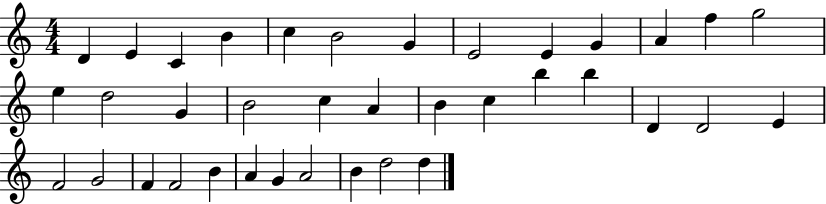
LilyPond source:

{
  \clef treble
  \numericTimeSignature
  \time 4/4
  \key c \major
  d'4 e'4 c'4 b'4 | c''4 b'2 g'4 | e'2 e'4 g'4 | a'4 f''4 g''2 | \break e''4 d''2 g'4 | b'2 c''4 a'4 | b'4 c''4 b''4 b''4 | d'4 d'2 e'4 | \break f'2 g'2 | f'4 f'2 b'4 | a'4 g'4 a'2 | b'4 d''2 d''4 | \break \bar "|."
}